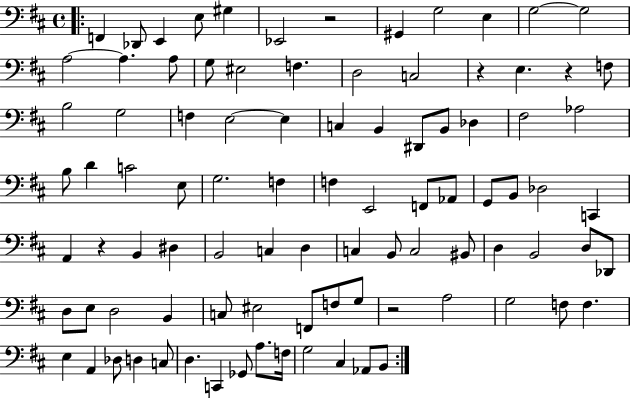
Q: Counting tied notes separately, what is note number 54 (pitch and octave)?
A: C3